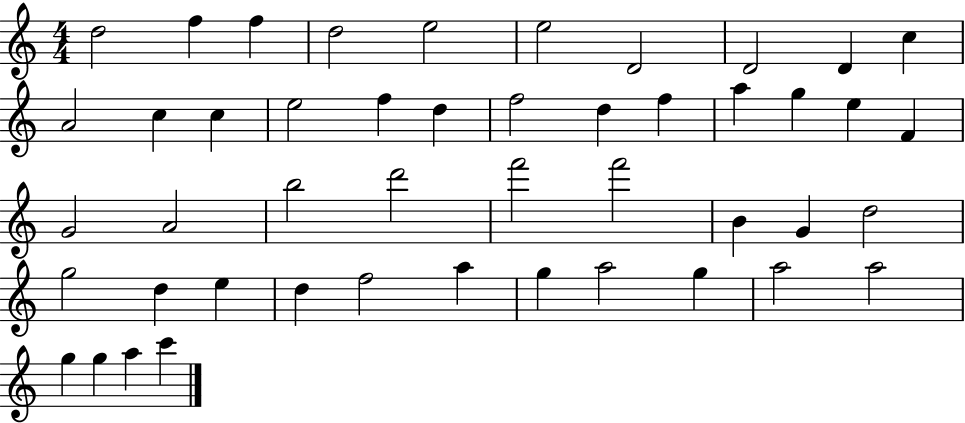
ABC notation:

X:1
T:
M:4/4
L:1/8
K:C
d4 f2 f2 | d4 e4 | e4 D4 | D4 D2 c2 |
A4 c2 c2 | e4 f2 d2 | f4 d2 f2 | a2 g2 e2 F2 |
G4 A4 | b4 d'4 | f'4 f'4 | B2 G2 d4 |
g4 d2 e2 | d2 f4 a2 | g2 a4 g2 | a4 a4 |
g2 g2 a2 c'2 |]